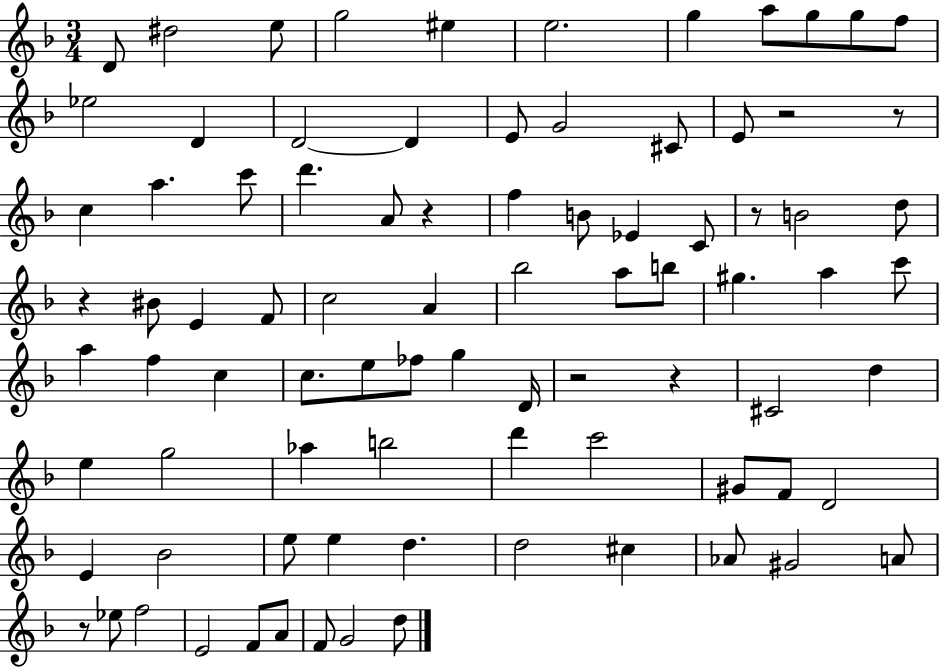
{
  \clef treble
  \numericTimeSignature
  \time 3/4
  \key f \major
  d'8 dis''2 e''8 | g''2 eis''4 | e''2. | g''4 a''8 g''8 g''8 f''8 | \break ees''2 d'4 | d'2~ d'4 | e'8 g'2 cis'8 | e'8 r2 r8 | \break c''4 a''4. c'''8 | d'''4. a'8 r4 | f''4 b'8 ees'4 c'8 | r8 b'2 d''8 | \break r4 bis'8 e'4 f'8 | c''2 a'4 | bes''2 a''8 b''8 | gis''4. a''4 c'''8 | \break a''4 f''4 c''4 | c''8. e''8 fes''8 g''4 d'16 | r2 r4 | cis'2 d''4 | \break e''4 g''2 | aes''4 b''2 | d'''4 c'''2 | gis'8 f'8 d'2 | \break e'4 bes'2 | e''8 e''4 d''4. | d''2 cis''4 | aes'8 gis'2 a'8 | \break r8 ees''8 f''2 | e'2 f'8 a'8 | f'8 g'2 d''8 | \bar "|."
}